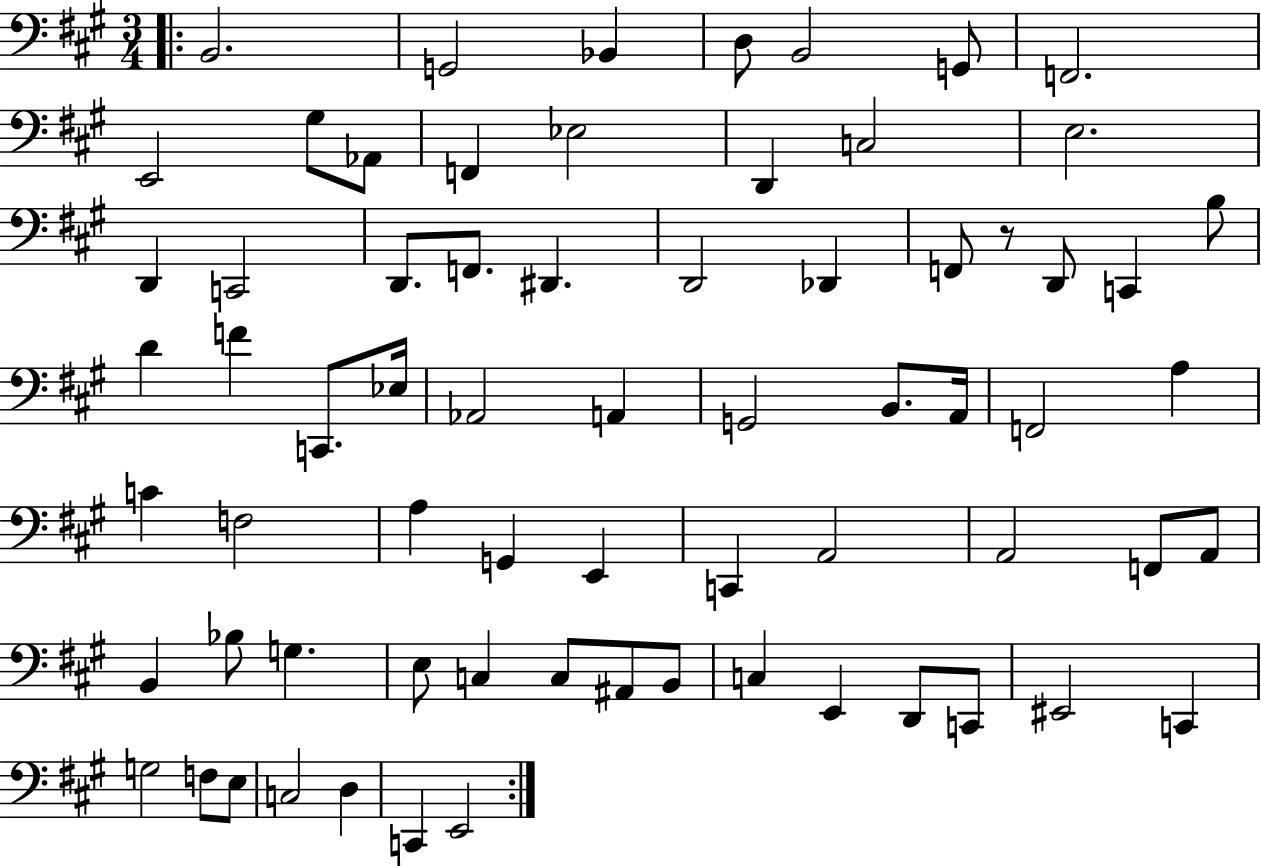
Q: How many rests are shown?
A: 1